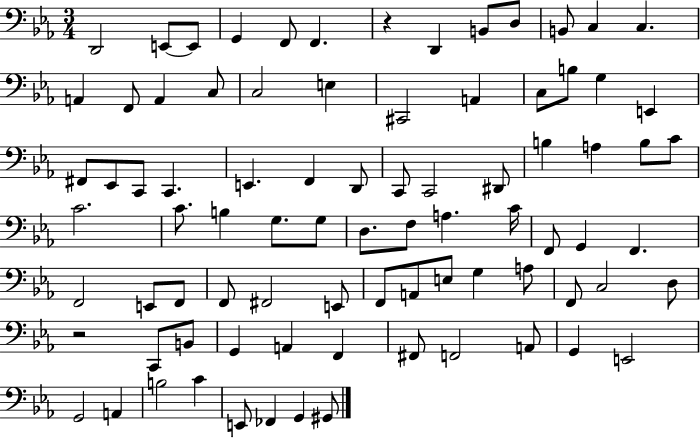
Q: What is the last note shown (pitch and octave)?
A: G#2